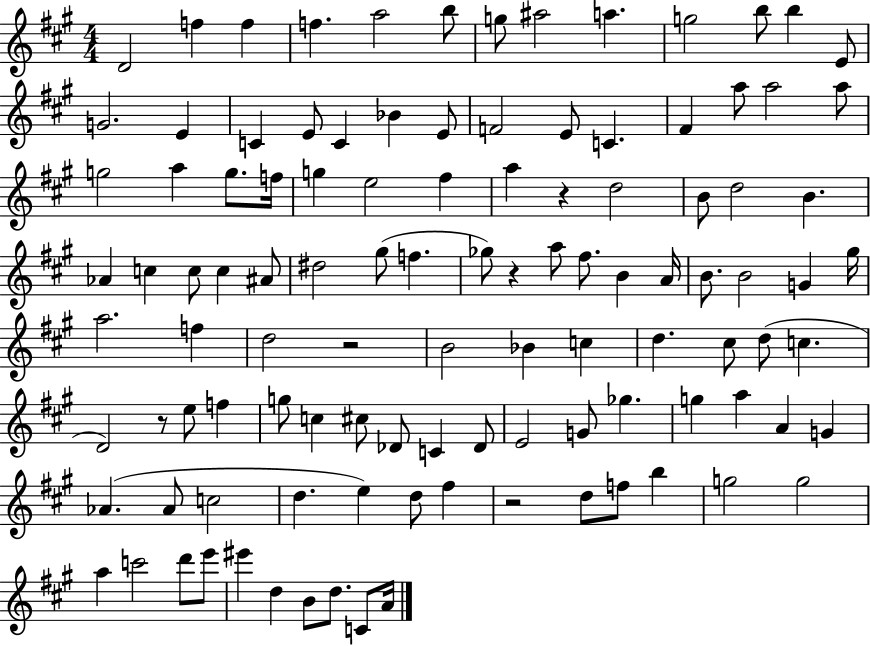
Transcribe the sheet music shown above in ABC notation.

X:1
T:
M:4/4
L:1/8
K:A
D4 =f2 =f2 | =f3 a4 b | =g ^a4 =a3 | =g4 b b2 E |
=G6 E2 | =C2 E =C2 _B2 E | =F4 E =C3 | F2 a a4 a |
=g4 a2 =g3/2 =f/2 | =g2 e4 f2 | a2 z2 d4 | B d4 B3 |
_A2 =c2 =c =c2 ^A | ^d4 (g =f3 | _g) z2 a f3/2 B2 A/2 | B3/2 B4 =G2 ^g/2 |
a6 =f2 | d4 z4 | B4 _B2 =c2 | d3 c (d =c3 |
D4) z e =f2 | =g =c2 ^c _D =C2 _D | E4 =G _g3 | =g2 a2 A2 =G2 |
(_A3 _A =c4 | d3 e2) d f2 | z4 d =f b2 | =g4 =g4 |
a2 =c'4 d' e' | ^e'2 d2 B d3/2 =C A/2 |]